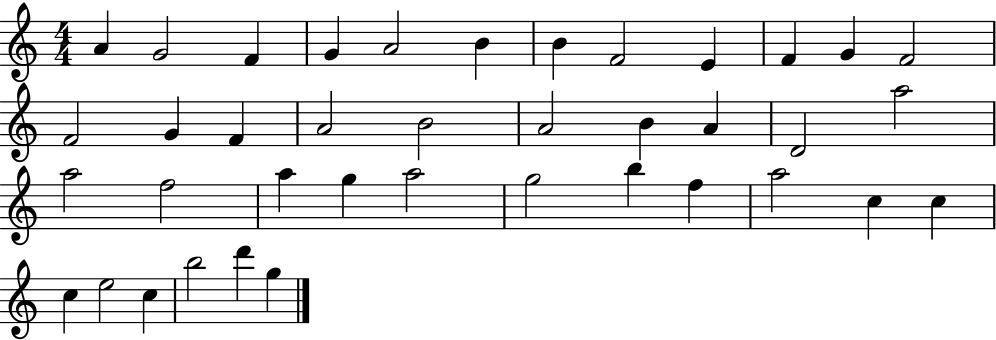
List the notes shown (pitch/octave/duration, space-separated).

A4/q G4/h F4/q G4/q A4/h B4/q B4/q F4/h E4/q F4/q G4/q F4/h F4/h G4/q F4/q A4/h B4/h A4/h B4/q A4/q D4/h A5/h A5/h F5/h A5/q G5/q A5/h G5/h B5/q F5/q A5/h C5/q C5/q C5/q E5/h C5/q B5/h D6/q G5/q